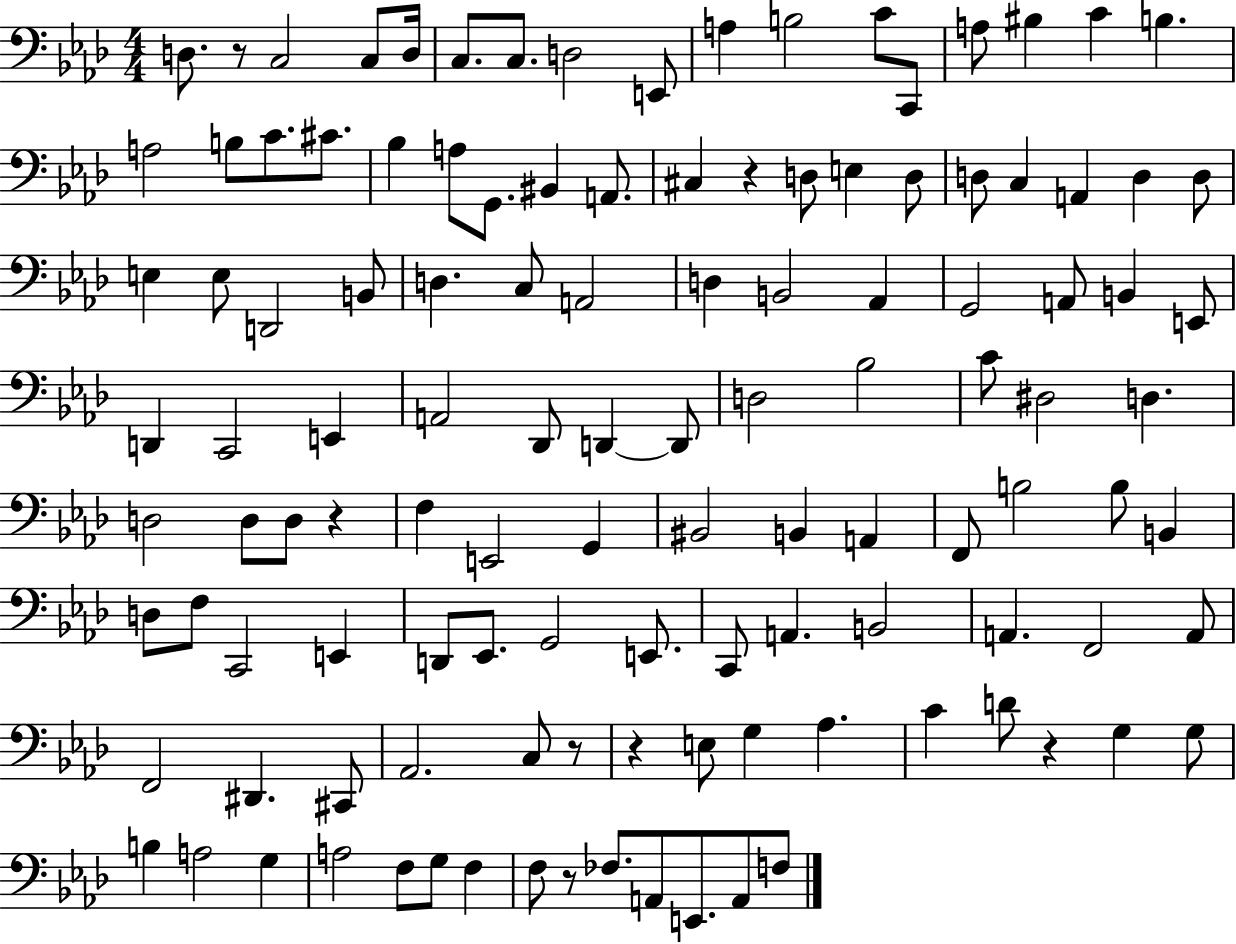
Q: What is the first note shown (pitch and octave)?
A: D3